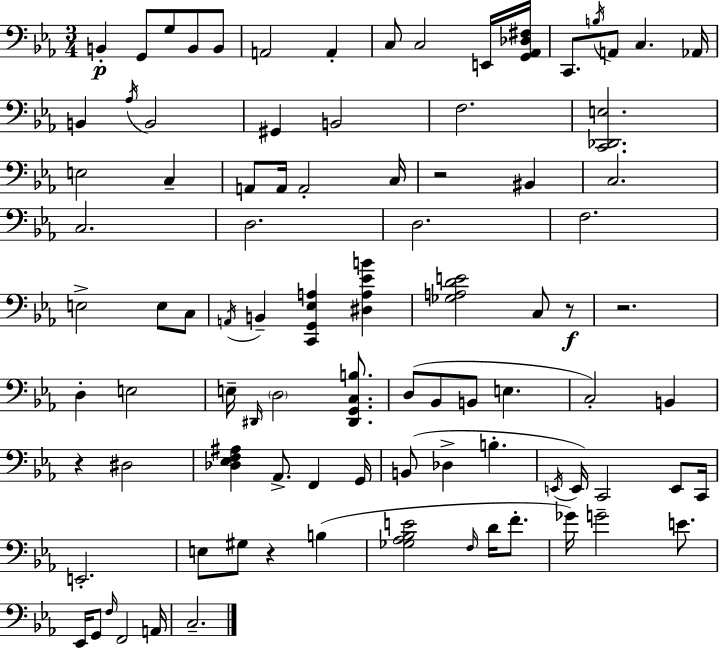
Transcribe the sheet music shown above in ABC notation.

X:1
T:
M:3/4
L:1/8
K:Eb clef=bass
!p!.=B,,2 G,, G, =B,, =B,, | =A,,4 .=A,,2 | C, C,4 =E,,/2 [G,,A,,_D,^F,]/2 | C,,3/2 {/=B,/2} =A,, C,3 _A,,/2 |
=B,,2 {/A,/2} =B,,4 | ^G,,2 =B,,4 | F,6 | [C,,_D,,=E,]6 |
=E,4 !tenuto!C,2 | =A,, =A,,/2 .=A,,4 C,/2 | z4 ^B,,2 | C,6 |
C,6 | D,6 | D,6 | F,6 |
!accent!=E,4 =E, C, | {/=A,,/2} !tenuto!=B,,2 [C,,G,,E,=A,]2 [^D,=A,E=B]2 | [_G,=A,D=E]4 C, !f!z | z6 |
.D,2 =E,4 | !tenuto!=E,/2 {^D,,/2} =D,4 [^D,,G,,C,=B,]3/2 | (D, B,, =B,, =E,3 | .C,4) =B,,2 |
z2 ^D,4 | [_D,E,F,^A,]2 !accent!_A,,3/2 F,,2 G,,/2 | (=B,, !accent!_D,2 .=B,3 | {/=E,,/2} =E,,/2) C,,4 =E,, C,,/2 |
.=E,,6 | =E, ^G, z2 (=B,2 | [_G,A,B,=E]4 {F,/2} D/2 .F3/2 | _G/2) !tenuto!=G4 =E3/2 |
E,,/2 G,, {F,/2} F,,4 =A,,/2 | !tenuto!C,6 |]